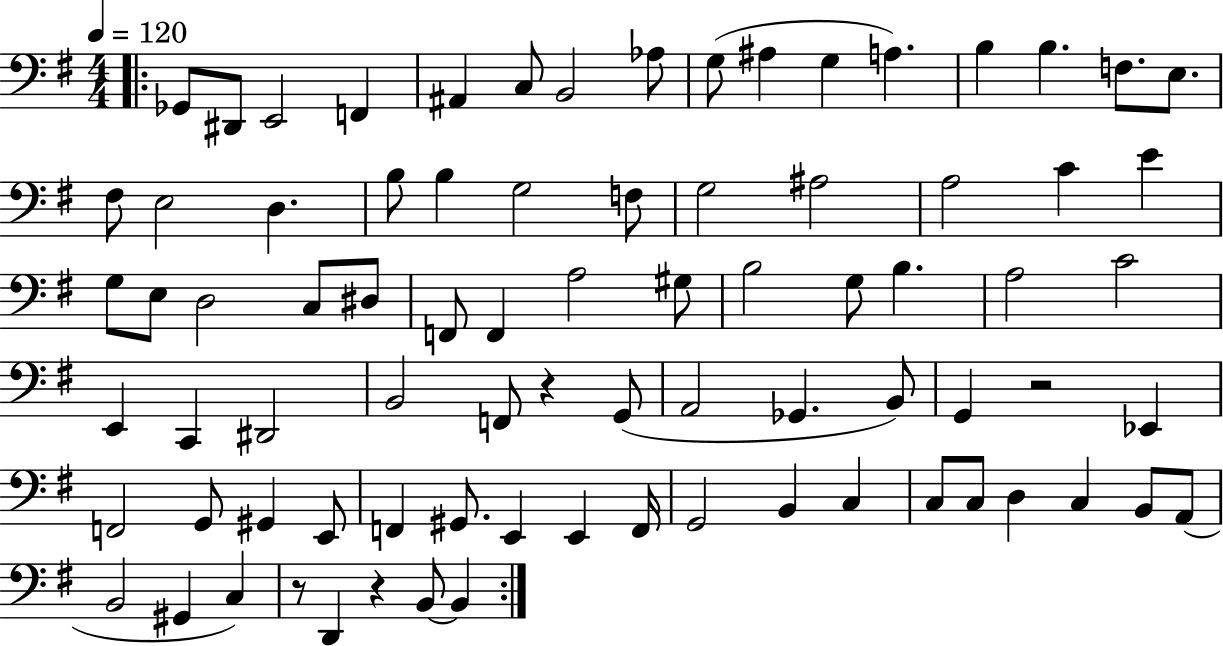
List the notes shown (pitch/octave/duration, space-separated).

Gb2/e D#2/e E2/h F2/q A#2/q C3/e B2/h Ab3/e G3/e A#3/q G3/q A3/q. B3/q B3/q. F3/e. E3/e. F#3/e E3/h D3/q. B3/e B3/q G3/h F3/e G3/h A#3/h A3/h C4/q E4/q G3/e E3/e D3/h C3/e D#3/e F2/e F2/q A3/h G#3/e B3/h G3/e B3/q. A3/h C4/h E2/q C2/q D#2/h B2/h F2/e R/q G2/e A2/h Gb2/q. B2/e G2/q R/h Eb2/q F2/h G2/e G#2/q E2/e F2/q G#2/e. E2/q E2/q F2/s G2/h B2/q C3/q C3/e C3/e D3/q C3/q B2/e A2/e B2/h G#2/q C3/q R/e D2/q R/q B2/e B2/q